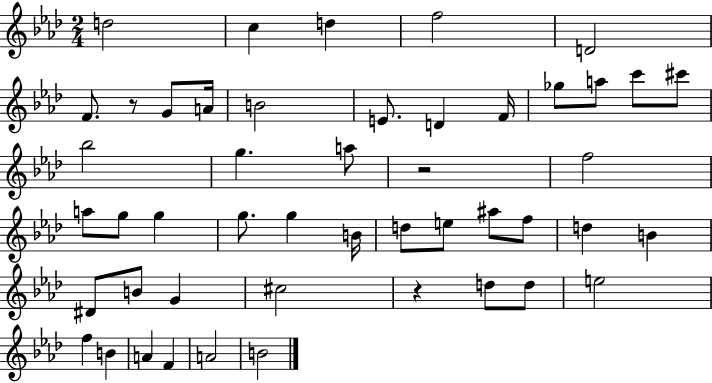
D5/h C5/q D5/q F5/h D4/h F4/e. R/e G4/e A4/s B4/h E4/e. D4/q F4/s Gb5/e A5/e C6/e C#6/e Bb5/h G5/q. A5/e R/h F5/h A5/e G5/e G5/q G5/e. G5/q B4/s D5/e E5/e A#5/e F5/e D5/q B4/q D#4/e B4/e G4/q C#5/h R/q D5/e D5/e E5/h F5/q B4/q A4/q F4/q A4/h B4/h